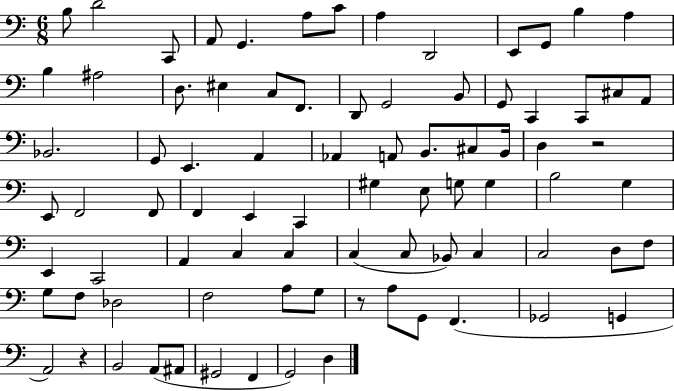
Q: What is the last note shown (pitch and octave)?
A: D3